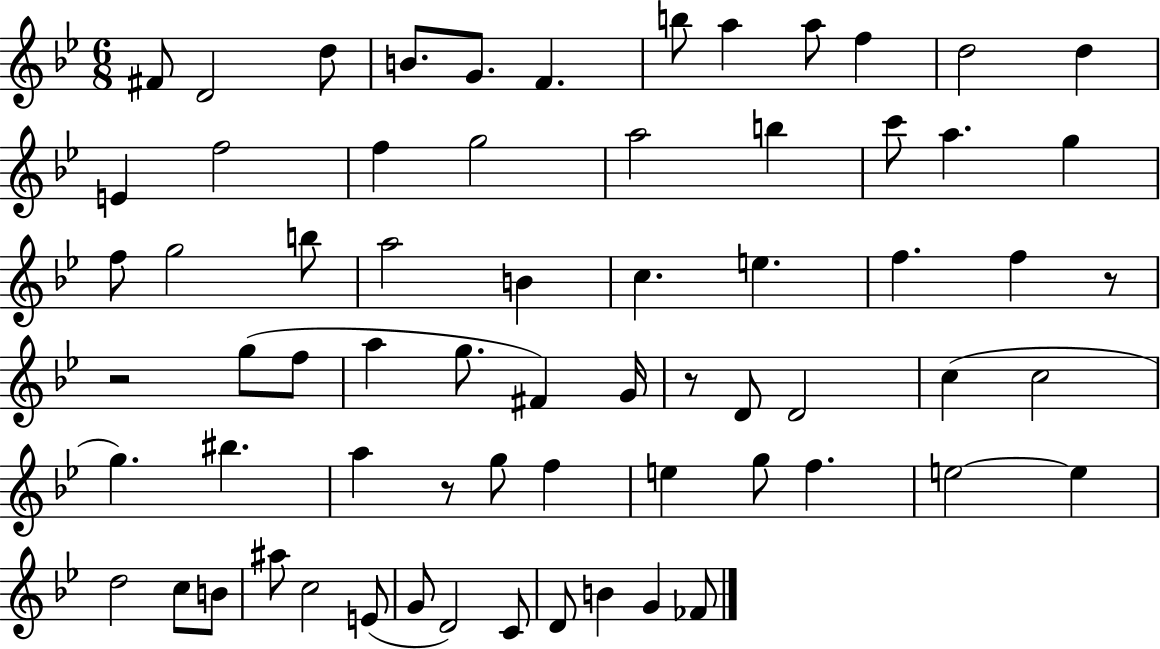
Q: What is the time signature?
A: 6/8